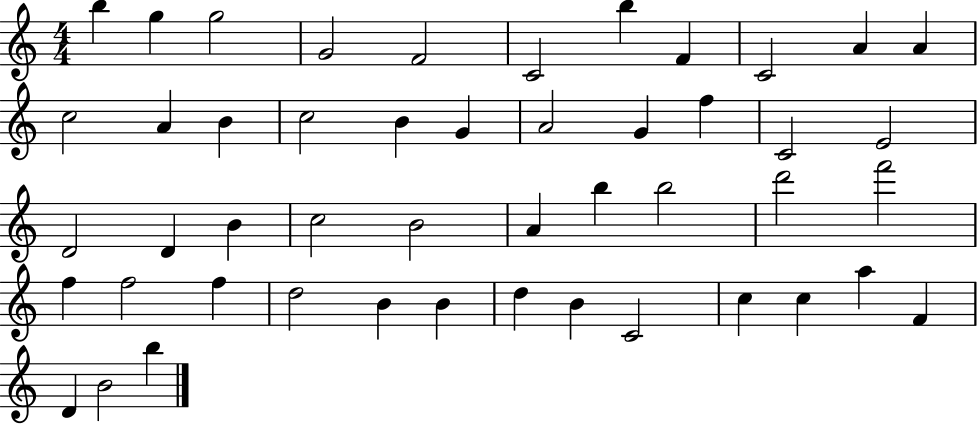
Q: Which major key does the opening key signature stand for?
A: C major